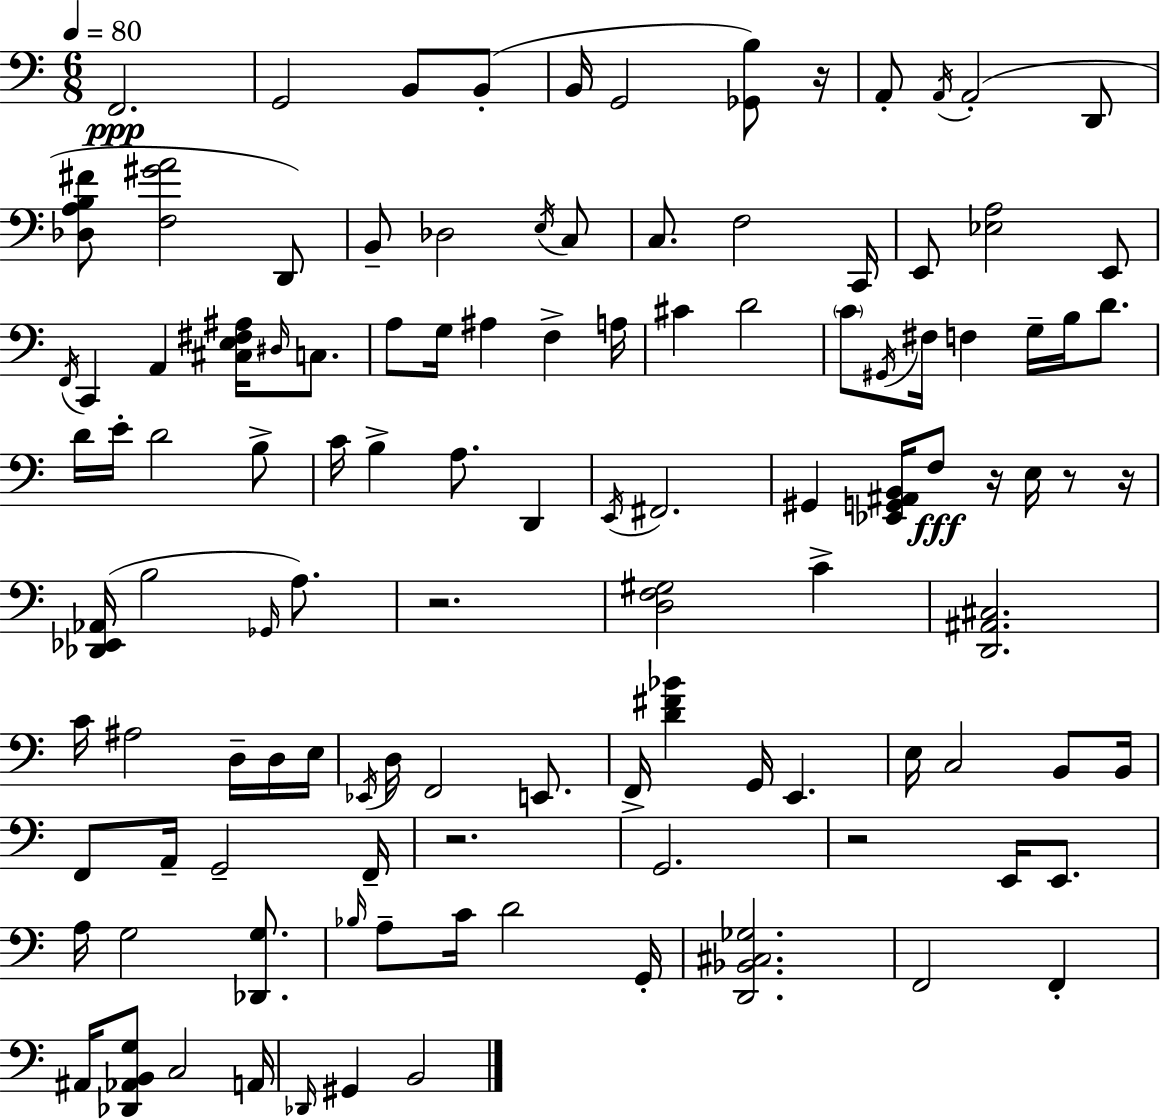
X:1
T:
M:6/8
L:1/8
Q:1/4=80
K:C clef=bass
!ppp!F,,6 | G,,4 B,, (.B,, | B,,/2 G,,4 [_G,,B,]) z/2 | .A,, {/A,,/2} (.A,,4 D,, |
[_D,A,B,^F] [=F,^GA]4 =D,,) | !tenuto!B,, _D,4 {/E,/2} C, | C,3/2 F,4 C,,/2 | E,, [_E,A,]4 =E,, |
{/F,,/2} C,,2 A,,2 [^C,E,^F,^A,]/2 {^D,/2} =C,3/2 | A, G,/2 ^A,2 !accent!F,2 =A,/2 | ^C2 D4 | C {/^G,,/2} ^F,/2 =F,2 !tenuto!=G,/2 B,/2 D3/2 |
D/2 .E/2 D4 !accent!B, | C/2 !accent!B,2 A,3/2 D,,2 | {/E,,/2} ^F,,6 | ^G,,2 [_E,,=G,,^A,,B,,]/2 !fff!F, z/2 =E,/2 z z/2 |
([_D,,_E,,_A,,]/2 B,4 {_G,,/2} =A,3/2) | z6 | [D,F,^G,]4 !accent!C2 | [D,,^A,,^C,]6 |
C/2 ^A,4 !tenuto!D,/2 D,/2 E,/2 | {/_E,,/2} D,/2 F,,4 =E,,3/2 | !accent!F,,/2 [D^F_B]2 G,,/2 E,,3 | E,/2 C,4 B,, B,,/2 |
F,, !tenuto!A,,/2 !tenuto!G,,4 !tenuto!F,,/2 | z6 | G,,6 | z4 E,,/2 E,,3/2 |
A,/2 G,4 [_D,,G,]3/2 | {_B,/2} !tenuto!A, C/2 D4 .G,,/2 | [D,,_B,,^C,_G,]6 | F,,4 .F,,2 |
^A,,/2 [_D,,_A,,B,,G,] C,4 =A,,/2 | {_D,,/2} ^G,,2 B,,4 |]